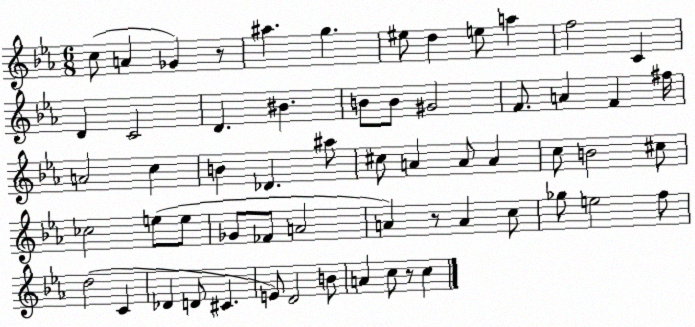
X:1
T:
M:6/8
L:1/8
K:Eb
(c =A2 _G2) z | ^a3 g3 | ^e d2 =e =a2 | f4 C2 |
D2 C4 | D3 ^B3 | =B =B ^G4 | F3/2 =A2 F2 ^f/2 |
=A4 c2 | =B2 _D3 ^a | ^c =A2 =A =A2 | c =B4 ^c |
_c4 (=e =e | _G _F =A4 | =A2) z =A2 c | _g =e4 f |
(d4 C2 | _D2 =D ^C3 | =E) D4 =B | =A2 c z c2 |]